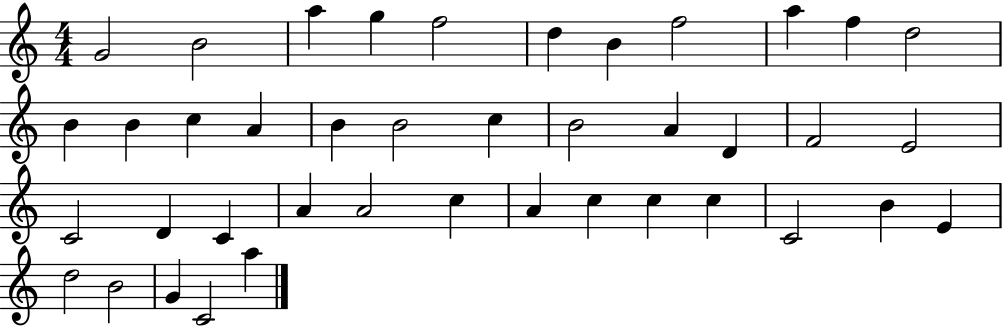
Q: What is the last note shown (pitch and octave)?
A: A5